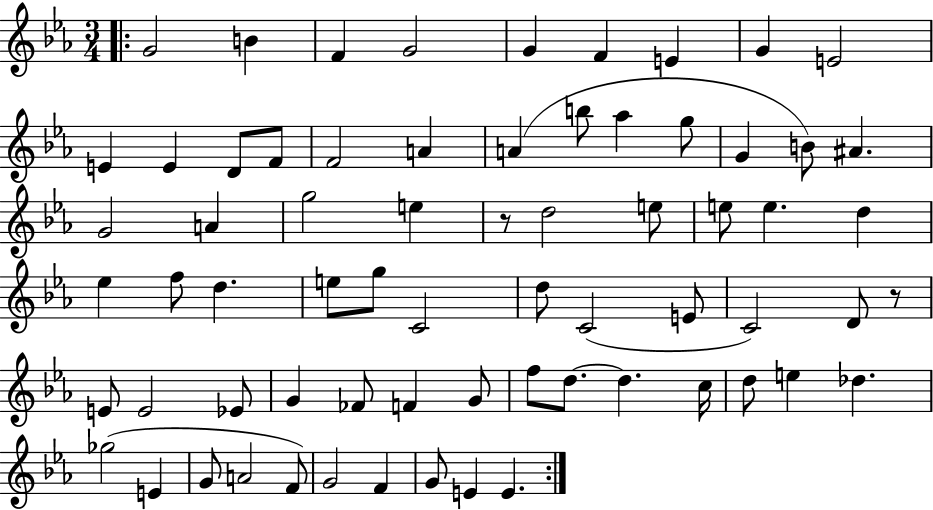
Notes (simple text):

G4/h B4/q F4/q G4/h G4/q F4/q E4/q G4/q E4/h E4/q E4/q D4/e F4/e F4/h A4/q A4/q B5/e Ab5/q G5/e G4/q B4/e A#4/q. G4/h A4/q G5/h E5/q R/e D5/h E5/e E5/e E5/q. D5/q Eb5/q F5/e D5/q. E5/e G5/e C4/h D5/e C4/h E4/e C4/h D4/e R/e E4/e E4/h Eb4/e G4/q Fb4/e F4/q G4/e F5/e D5/e. D5/q. C5/s D5/e E5/q Db5/q. Gb5/h E4/q G4/e A4/h F4/e G4/h F4/q G4/e E4/q E4/q.